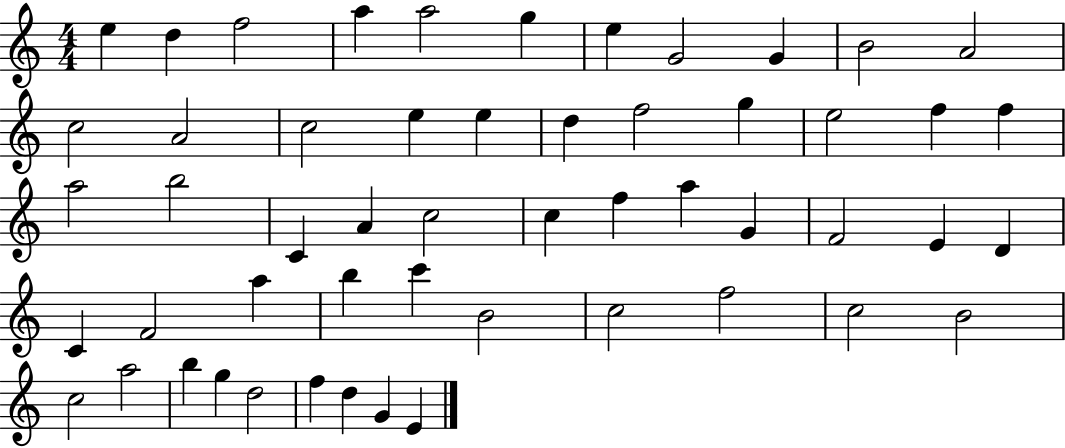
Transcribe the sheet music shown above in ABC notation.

X:1
T:
M:4/4
L:1/8
K:C
e2 d2 f4 | a2 a4 g2 | e2 G4 G2 | B4 A4 |
c4 A4 | c4 e2 e2 | d2 f4 g2 | e4 f2 f2 |
a4 b4 | C2 A2 c4 | c2 f2 a2 G2 | F4 E2 D2 |
C2 F4 a2 | b2 c'2 B4 | c4 f4 | c4 B4 |
c4 a4 | b2 g2 d4 | f2 d2 G2 E2 |]